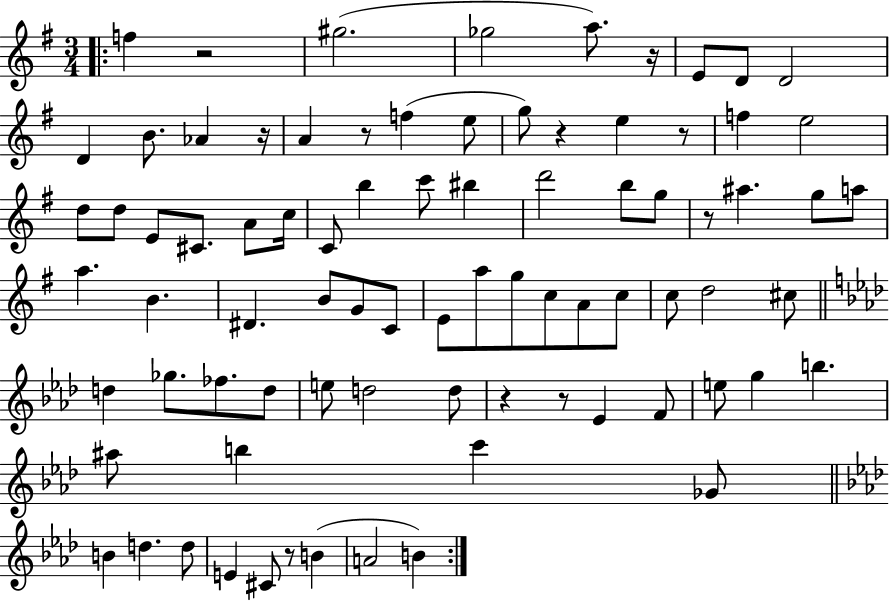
{
  \clef treble
  \numericTimeSignature
  \time 3/4
  \key g \major
  \repeat volta 2 { \bar ".|:" f''4 r2 | gis''2.( | ges''2 a''8.) r16 | e'8 d'8 d'2 | \break d'4 b'8. aes'4 r16 | a'4 r8 f''4( e''8 | g''8) r4 e''4 r8 | f''4 e''2 | \break d''8 d''8 e'8 cis'8. a'8 c''16 | c'8 b''4 c'''8 bis''4 | d'''2 b''8 g''8 | r8 ais''4. g''8 a''8 | \break a''4. b'4. | dis'4. b'8 g'8 c'8 | e'8 a''8 g''8 c''8 a'8 c''8 | c''8 d''2 cis''8 | \break \bar "||" \break \key f \minor d''4 ges''8. fes''8. d''8 | e''8 d''2 d''8 | r4 r8 ees'4 f'8 | e''8 g''4 b''4. | \break ais''8 b''4 c'''4 ges'8 | \bar "||" \break \key aes \major b'4 d''4. d''8 | e'4 cis'8 r8 b'4( | a'2 b'4) | }
}